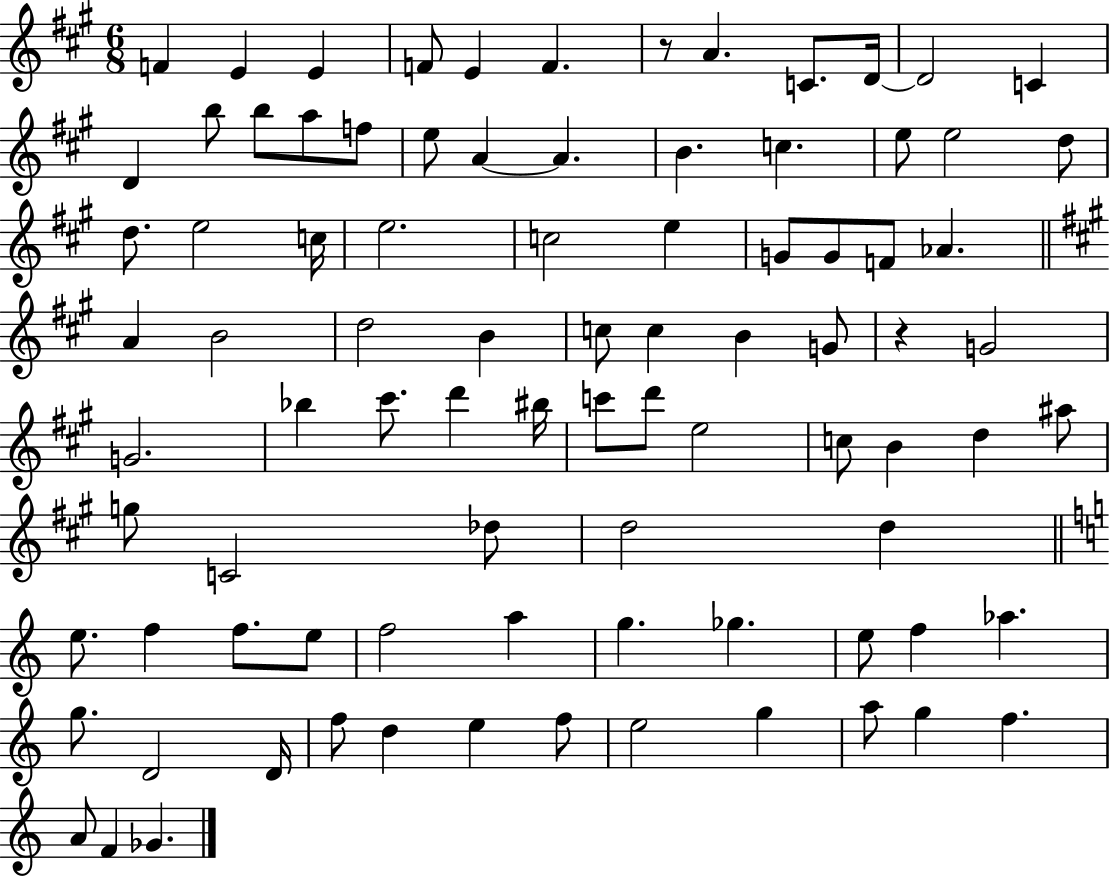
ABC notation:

X:1
T:
M:6/8
L:1/8
K:A
=F2 E2 E2 | =F E2 =F3 | z A3 =C3/2 D/2- | D4 =C2 |
D2 b b a =f | e A2- A3 | B3 =c3 | e e4 d |
d3/2 e4 =c/2 | e6 | =c4 e2 | =G =G =F _A3 ||
K:A
A2 B4 | d4 B2 | =c =c2 B2 =G | z2 =G4 |
=G6 | _b2 c'3/2 d'2 ^b/2 | =c' d' e4 | =c B2 d2 ^a |
=g =C4 _d | d4 d2 ||
K:C
e3/2 f2 f3/2 e | f4 a2 | g3 _g3 | e f2 _a3 |
g3/2 D4 D/2 | f d2 e2 f | e4 g2 | a g2 f3 |
A F2 _G3 |]